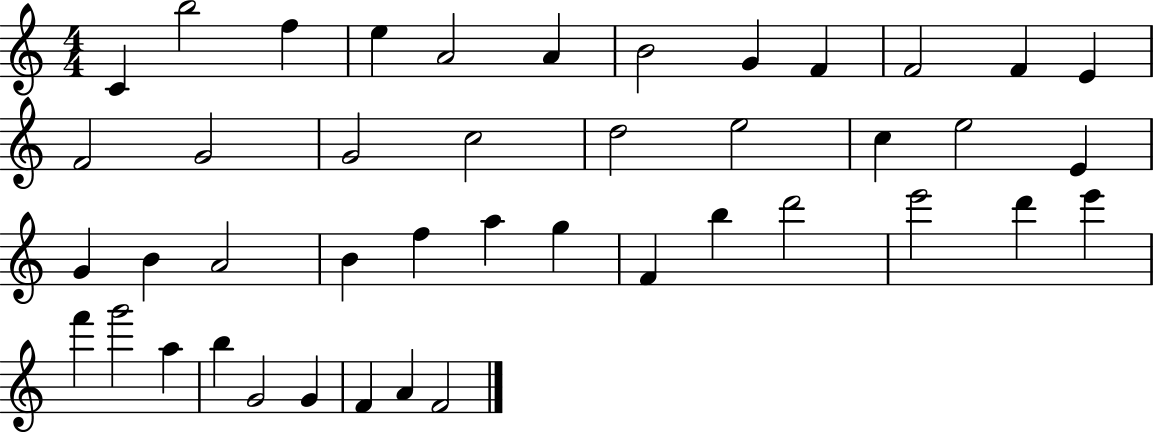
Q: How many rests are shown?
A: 0